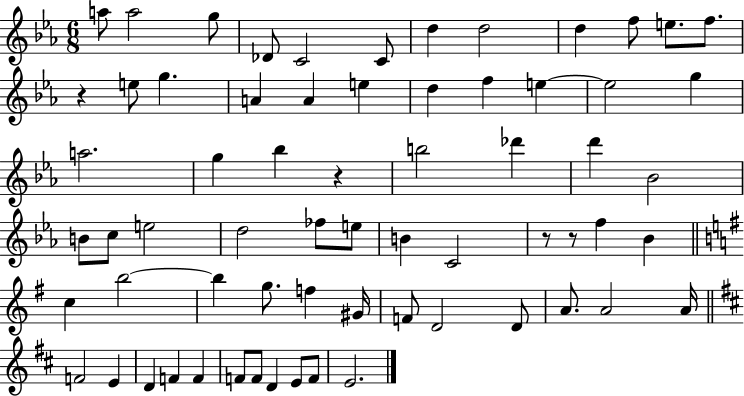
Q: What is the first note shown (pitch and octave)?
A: A5